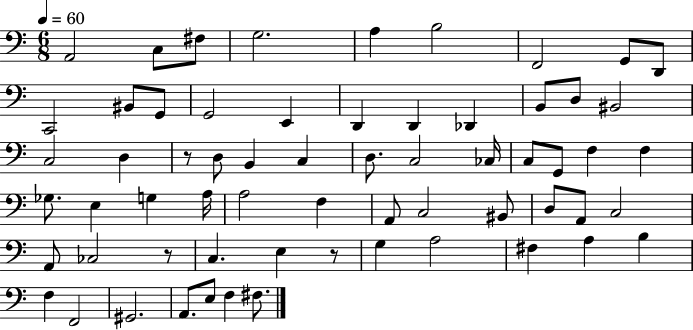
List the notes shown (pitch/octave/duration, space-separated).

A2/h C3/e F#3/e G3/h. A3/q B3/h F2/h G2/e D2/e C2/h B#2/e G2/e G2/h E2/q D2/q D2/q Db2/q B2/e D3/e B#2/h C3/h D3/q R/e D3/e B2/q C3/q D3/e. C3/h Cb3/s C3/e G2/e F3/q F3/q Gb3/e. E3/q G3/q A3/s A3/h F3/q A2/e C3/h B#2/e D3/e A2/e C3/h A2/e Cb3/h R/e C3/q. E3/q R/e G3/q A3/h F#3/q A3/q B3/q F3/q F2/h G#2/h. A2/e. E3/e F3/q F#3/e.